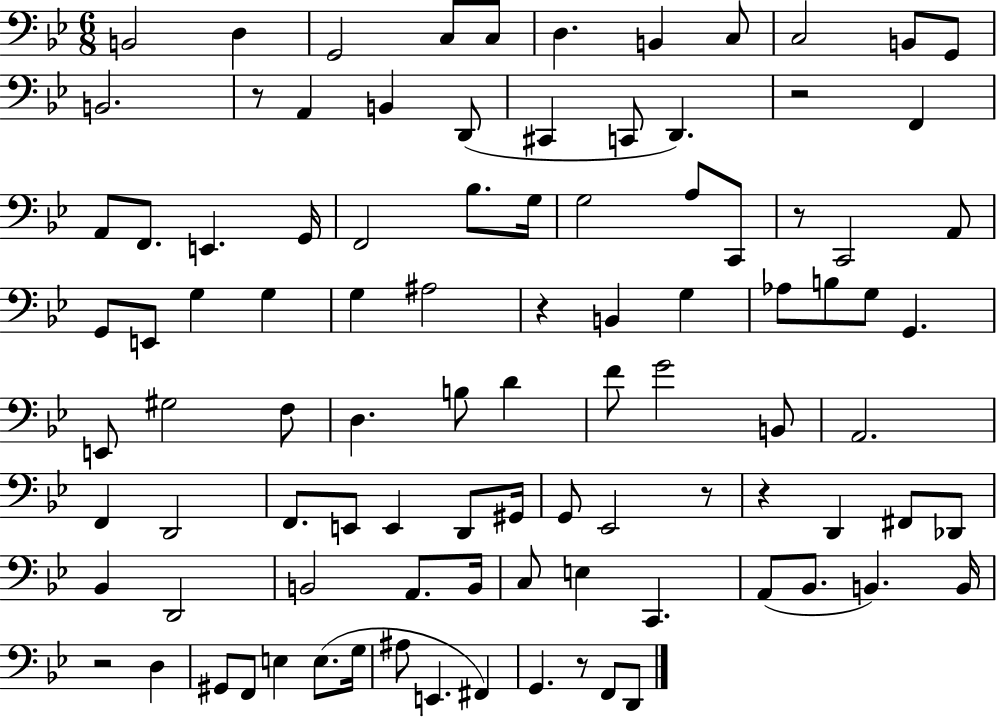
X:1
T:
M:6/8
L:1/8
K:Bb clef=bass
=B,,4 D,2 | G,,4 C, C, | D,3 =B,,2 C, | C,4 =B,, G,, |
=B,,6 | z A,,2 =B,,2 (D,, | ^C,,2 =C,, D,,3) | z4 F,,2 |
A,, F,,3/2 =E,,3 G,,/2 | F,,4 B,3/2 G,/2 | G,4 A, C,, | z C,,4 A,, |
G,, =E,, G,2 G,2 | G,2 ^A,4 | z2 =B,,2 G,2 | _A, =B, G, G,,3 |
=E,, ^G,4 F, | D,3 =B, D2 | F G4 =B,, | A,,6 |
F,,2 D,,4 | F,,3/2 =E,, =E,,2 D,, ^G,,/2 | G,, E,,4 z | z2 D,,2 ^F,, _D,, |
B,,2 D,,4 | =B,,4 A,,3/2 =B,,/2 | C, =E,2 C,,3 | (A,, B,,3/2 =B,,3) =B,,/2 |
z4 D,2 | ^G,, F,, =E,2 (=E,3/2 =G,/2 | ^A, =E,,3 ^F,,2) | G,,3 z F,, D,, |]